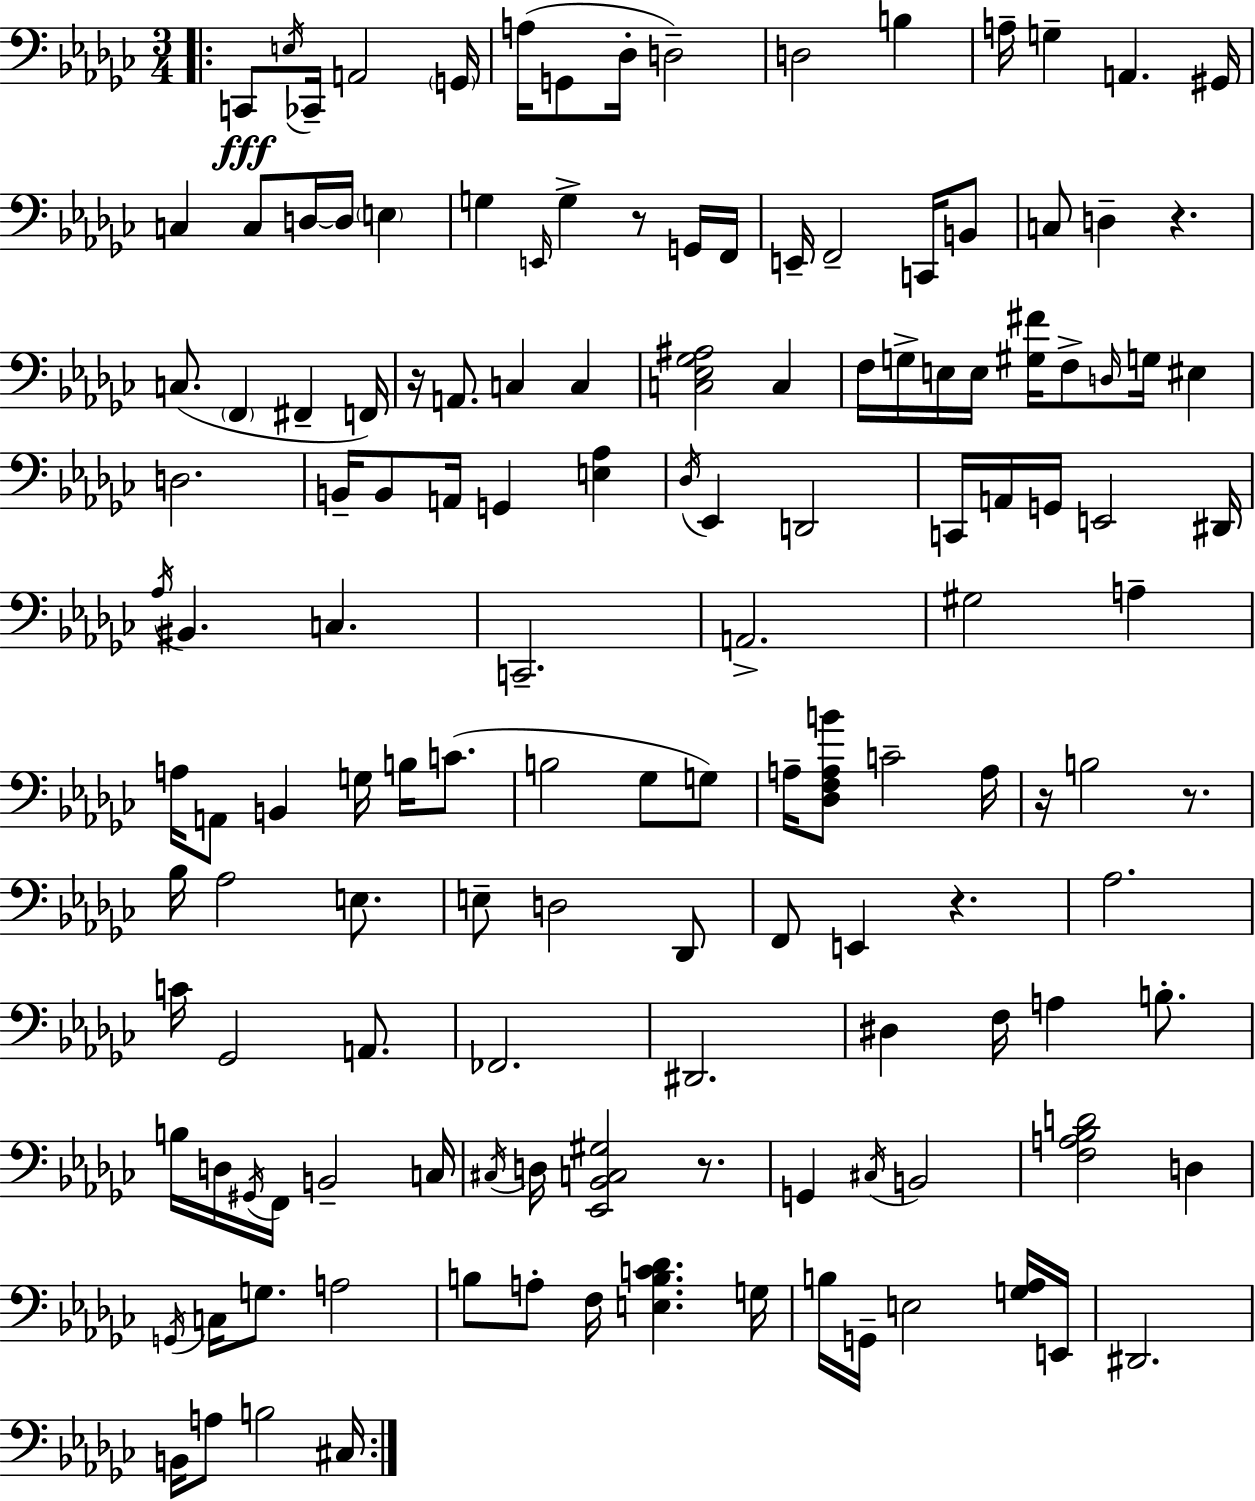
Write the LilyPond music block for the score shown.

{
  \clef bass
  \numericTimeSignature
  \time 3/4
  \key ees \minor
  \repeat volta 2 { \bar ".|:" c,8\fff \acciaccatura { e16 } ces,16-- a,2 \parenthesize g,16 | a16( g,8 des16-. d2--) | d2 b4 | a16-- g4-- a,4. gis,16 | \break c4 c8 d16~ d16 \parenthesize e4 | g4 \grace { e,16 } g4-> r8 g,16 f,16 | e,16-- f,2-- c,16 b,8 | c8 d4-- r4. | \break c8.( \parenthesize f,4 fis,4-- f,16) | r16 a,8. c4 c4 | <c ees ges ais>2 c4 | f16 g16-> e16 e16 <gis fis'>16 f8-> \grace { d16 } g16 eis4 | \break d2. | b,16-- b,8 a,16 g,4 <e aes>4 | \acciaccatura { des16 } ees,4 d,2 | c,16 a,16 g,16 e,2 dis,16 | \break \acciaccatura { aes16 } bis,4. c4. | c,2.-- | a,2.-> | gis2 a4-- | \break a16 a,8 b,4 g16 b16 c'8.( | b2 ges8 g8) | a16-- <des f a b'>8 c'2-- a16 | r16 b2 r8. | \break bes16 aes2 e8. | e8-- d2 des,8 | f,8 e,4 r4. | aes2. | \break c'16 ges,2 a,8. | fes,2. | dis,2. | dis4 f16 a4 b8.-. | \break b16 d16 \acciaccatura { gis,16 } f,16 b,2-- c16 | \acciaccatura { cis16 } d16 <ees, bes, c gis>2 r8. | g,4 \acciaccatura { cis16 } b,2 | <f a bes d'>2 d4 | \break \acciaccatura { g,16 } c16 g8. a2 | b8 a8-. f16 <e b c' des'>4. g16 | b16 g,16-- e2 <g aes>16 e,16 | dis,2. | \break b,16 a8 b2 cis16 | }
}